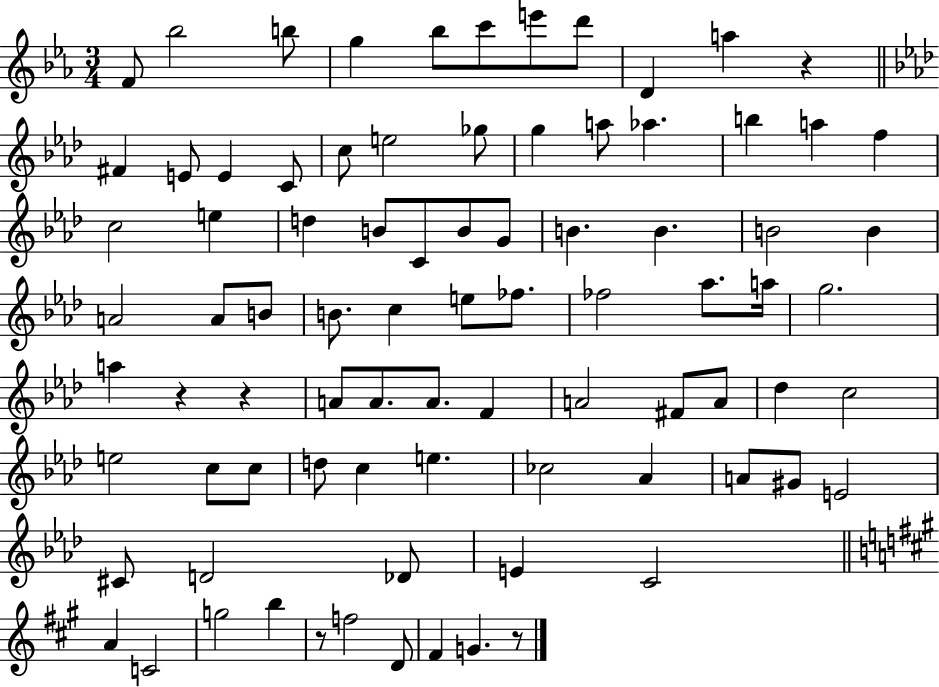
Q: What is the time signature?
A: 3/4